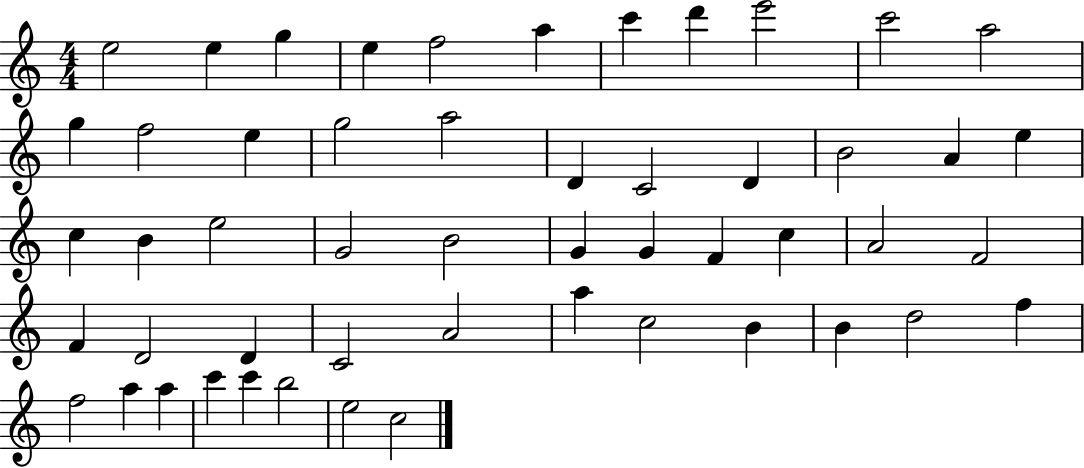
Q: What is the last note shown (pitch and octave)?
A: C5